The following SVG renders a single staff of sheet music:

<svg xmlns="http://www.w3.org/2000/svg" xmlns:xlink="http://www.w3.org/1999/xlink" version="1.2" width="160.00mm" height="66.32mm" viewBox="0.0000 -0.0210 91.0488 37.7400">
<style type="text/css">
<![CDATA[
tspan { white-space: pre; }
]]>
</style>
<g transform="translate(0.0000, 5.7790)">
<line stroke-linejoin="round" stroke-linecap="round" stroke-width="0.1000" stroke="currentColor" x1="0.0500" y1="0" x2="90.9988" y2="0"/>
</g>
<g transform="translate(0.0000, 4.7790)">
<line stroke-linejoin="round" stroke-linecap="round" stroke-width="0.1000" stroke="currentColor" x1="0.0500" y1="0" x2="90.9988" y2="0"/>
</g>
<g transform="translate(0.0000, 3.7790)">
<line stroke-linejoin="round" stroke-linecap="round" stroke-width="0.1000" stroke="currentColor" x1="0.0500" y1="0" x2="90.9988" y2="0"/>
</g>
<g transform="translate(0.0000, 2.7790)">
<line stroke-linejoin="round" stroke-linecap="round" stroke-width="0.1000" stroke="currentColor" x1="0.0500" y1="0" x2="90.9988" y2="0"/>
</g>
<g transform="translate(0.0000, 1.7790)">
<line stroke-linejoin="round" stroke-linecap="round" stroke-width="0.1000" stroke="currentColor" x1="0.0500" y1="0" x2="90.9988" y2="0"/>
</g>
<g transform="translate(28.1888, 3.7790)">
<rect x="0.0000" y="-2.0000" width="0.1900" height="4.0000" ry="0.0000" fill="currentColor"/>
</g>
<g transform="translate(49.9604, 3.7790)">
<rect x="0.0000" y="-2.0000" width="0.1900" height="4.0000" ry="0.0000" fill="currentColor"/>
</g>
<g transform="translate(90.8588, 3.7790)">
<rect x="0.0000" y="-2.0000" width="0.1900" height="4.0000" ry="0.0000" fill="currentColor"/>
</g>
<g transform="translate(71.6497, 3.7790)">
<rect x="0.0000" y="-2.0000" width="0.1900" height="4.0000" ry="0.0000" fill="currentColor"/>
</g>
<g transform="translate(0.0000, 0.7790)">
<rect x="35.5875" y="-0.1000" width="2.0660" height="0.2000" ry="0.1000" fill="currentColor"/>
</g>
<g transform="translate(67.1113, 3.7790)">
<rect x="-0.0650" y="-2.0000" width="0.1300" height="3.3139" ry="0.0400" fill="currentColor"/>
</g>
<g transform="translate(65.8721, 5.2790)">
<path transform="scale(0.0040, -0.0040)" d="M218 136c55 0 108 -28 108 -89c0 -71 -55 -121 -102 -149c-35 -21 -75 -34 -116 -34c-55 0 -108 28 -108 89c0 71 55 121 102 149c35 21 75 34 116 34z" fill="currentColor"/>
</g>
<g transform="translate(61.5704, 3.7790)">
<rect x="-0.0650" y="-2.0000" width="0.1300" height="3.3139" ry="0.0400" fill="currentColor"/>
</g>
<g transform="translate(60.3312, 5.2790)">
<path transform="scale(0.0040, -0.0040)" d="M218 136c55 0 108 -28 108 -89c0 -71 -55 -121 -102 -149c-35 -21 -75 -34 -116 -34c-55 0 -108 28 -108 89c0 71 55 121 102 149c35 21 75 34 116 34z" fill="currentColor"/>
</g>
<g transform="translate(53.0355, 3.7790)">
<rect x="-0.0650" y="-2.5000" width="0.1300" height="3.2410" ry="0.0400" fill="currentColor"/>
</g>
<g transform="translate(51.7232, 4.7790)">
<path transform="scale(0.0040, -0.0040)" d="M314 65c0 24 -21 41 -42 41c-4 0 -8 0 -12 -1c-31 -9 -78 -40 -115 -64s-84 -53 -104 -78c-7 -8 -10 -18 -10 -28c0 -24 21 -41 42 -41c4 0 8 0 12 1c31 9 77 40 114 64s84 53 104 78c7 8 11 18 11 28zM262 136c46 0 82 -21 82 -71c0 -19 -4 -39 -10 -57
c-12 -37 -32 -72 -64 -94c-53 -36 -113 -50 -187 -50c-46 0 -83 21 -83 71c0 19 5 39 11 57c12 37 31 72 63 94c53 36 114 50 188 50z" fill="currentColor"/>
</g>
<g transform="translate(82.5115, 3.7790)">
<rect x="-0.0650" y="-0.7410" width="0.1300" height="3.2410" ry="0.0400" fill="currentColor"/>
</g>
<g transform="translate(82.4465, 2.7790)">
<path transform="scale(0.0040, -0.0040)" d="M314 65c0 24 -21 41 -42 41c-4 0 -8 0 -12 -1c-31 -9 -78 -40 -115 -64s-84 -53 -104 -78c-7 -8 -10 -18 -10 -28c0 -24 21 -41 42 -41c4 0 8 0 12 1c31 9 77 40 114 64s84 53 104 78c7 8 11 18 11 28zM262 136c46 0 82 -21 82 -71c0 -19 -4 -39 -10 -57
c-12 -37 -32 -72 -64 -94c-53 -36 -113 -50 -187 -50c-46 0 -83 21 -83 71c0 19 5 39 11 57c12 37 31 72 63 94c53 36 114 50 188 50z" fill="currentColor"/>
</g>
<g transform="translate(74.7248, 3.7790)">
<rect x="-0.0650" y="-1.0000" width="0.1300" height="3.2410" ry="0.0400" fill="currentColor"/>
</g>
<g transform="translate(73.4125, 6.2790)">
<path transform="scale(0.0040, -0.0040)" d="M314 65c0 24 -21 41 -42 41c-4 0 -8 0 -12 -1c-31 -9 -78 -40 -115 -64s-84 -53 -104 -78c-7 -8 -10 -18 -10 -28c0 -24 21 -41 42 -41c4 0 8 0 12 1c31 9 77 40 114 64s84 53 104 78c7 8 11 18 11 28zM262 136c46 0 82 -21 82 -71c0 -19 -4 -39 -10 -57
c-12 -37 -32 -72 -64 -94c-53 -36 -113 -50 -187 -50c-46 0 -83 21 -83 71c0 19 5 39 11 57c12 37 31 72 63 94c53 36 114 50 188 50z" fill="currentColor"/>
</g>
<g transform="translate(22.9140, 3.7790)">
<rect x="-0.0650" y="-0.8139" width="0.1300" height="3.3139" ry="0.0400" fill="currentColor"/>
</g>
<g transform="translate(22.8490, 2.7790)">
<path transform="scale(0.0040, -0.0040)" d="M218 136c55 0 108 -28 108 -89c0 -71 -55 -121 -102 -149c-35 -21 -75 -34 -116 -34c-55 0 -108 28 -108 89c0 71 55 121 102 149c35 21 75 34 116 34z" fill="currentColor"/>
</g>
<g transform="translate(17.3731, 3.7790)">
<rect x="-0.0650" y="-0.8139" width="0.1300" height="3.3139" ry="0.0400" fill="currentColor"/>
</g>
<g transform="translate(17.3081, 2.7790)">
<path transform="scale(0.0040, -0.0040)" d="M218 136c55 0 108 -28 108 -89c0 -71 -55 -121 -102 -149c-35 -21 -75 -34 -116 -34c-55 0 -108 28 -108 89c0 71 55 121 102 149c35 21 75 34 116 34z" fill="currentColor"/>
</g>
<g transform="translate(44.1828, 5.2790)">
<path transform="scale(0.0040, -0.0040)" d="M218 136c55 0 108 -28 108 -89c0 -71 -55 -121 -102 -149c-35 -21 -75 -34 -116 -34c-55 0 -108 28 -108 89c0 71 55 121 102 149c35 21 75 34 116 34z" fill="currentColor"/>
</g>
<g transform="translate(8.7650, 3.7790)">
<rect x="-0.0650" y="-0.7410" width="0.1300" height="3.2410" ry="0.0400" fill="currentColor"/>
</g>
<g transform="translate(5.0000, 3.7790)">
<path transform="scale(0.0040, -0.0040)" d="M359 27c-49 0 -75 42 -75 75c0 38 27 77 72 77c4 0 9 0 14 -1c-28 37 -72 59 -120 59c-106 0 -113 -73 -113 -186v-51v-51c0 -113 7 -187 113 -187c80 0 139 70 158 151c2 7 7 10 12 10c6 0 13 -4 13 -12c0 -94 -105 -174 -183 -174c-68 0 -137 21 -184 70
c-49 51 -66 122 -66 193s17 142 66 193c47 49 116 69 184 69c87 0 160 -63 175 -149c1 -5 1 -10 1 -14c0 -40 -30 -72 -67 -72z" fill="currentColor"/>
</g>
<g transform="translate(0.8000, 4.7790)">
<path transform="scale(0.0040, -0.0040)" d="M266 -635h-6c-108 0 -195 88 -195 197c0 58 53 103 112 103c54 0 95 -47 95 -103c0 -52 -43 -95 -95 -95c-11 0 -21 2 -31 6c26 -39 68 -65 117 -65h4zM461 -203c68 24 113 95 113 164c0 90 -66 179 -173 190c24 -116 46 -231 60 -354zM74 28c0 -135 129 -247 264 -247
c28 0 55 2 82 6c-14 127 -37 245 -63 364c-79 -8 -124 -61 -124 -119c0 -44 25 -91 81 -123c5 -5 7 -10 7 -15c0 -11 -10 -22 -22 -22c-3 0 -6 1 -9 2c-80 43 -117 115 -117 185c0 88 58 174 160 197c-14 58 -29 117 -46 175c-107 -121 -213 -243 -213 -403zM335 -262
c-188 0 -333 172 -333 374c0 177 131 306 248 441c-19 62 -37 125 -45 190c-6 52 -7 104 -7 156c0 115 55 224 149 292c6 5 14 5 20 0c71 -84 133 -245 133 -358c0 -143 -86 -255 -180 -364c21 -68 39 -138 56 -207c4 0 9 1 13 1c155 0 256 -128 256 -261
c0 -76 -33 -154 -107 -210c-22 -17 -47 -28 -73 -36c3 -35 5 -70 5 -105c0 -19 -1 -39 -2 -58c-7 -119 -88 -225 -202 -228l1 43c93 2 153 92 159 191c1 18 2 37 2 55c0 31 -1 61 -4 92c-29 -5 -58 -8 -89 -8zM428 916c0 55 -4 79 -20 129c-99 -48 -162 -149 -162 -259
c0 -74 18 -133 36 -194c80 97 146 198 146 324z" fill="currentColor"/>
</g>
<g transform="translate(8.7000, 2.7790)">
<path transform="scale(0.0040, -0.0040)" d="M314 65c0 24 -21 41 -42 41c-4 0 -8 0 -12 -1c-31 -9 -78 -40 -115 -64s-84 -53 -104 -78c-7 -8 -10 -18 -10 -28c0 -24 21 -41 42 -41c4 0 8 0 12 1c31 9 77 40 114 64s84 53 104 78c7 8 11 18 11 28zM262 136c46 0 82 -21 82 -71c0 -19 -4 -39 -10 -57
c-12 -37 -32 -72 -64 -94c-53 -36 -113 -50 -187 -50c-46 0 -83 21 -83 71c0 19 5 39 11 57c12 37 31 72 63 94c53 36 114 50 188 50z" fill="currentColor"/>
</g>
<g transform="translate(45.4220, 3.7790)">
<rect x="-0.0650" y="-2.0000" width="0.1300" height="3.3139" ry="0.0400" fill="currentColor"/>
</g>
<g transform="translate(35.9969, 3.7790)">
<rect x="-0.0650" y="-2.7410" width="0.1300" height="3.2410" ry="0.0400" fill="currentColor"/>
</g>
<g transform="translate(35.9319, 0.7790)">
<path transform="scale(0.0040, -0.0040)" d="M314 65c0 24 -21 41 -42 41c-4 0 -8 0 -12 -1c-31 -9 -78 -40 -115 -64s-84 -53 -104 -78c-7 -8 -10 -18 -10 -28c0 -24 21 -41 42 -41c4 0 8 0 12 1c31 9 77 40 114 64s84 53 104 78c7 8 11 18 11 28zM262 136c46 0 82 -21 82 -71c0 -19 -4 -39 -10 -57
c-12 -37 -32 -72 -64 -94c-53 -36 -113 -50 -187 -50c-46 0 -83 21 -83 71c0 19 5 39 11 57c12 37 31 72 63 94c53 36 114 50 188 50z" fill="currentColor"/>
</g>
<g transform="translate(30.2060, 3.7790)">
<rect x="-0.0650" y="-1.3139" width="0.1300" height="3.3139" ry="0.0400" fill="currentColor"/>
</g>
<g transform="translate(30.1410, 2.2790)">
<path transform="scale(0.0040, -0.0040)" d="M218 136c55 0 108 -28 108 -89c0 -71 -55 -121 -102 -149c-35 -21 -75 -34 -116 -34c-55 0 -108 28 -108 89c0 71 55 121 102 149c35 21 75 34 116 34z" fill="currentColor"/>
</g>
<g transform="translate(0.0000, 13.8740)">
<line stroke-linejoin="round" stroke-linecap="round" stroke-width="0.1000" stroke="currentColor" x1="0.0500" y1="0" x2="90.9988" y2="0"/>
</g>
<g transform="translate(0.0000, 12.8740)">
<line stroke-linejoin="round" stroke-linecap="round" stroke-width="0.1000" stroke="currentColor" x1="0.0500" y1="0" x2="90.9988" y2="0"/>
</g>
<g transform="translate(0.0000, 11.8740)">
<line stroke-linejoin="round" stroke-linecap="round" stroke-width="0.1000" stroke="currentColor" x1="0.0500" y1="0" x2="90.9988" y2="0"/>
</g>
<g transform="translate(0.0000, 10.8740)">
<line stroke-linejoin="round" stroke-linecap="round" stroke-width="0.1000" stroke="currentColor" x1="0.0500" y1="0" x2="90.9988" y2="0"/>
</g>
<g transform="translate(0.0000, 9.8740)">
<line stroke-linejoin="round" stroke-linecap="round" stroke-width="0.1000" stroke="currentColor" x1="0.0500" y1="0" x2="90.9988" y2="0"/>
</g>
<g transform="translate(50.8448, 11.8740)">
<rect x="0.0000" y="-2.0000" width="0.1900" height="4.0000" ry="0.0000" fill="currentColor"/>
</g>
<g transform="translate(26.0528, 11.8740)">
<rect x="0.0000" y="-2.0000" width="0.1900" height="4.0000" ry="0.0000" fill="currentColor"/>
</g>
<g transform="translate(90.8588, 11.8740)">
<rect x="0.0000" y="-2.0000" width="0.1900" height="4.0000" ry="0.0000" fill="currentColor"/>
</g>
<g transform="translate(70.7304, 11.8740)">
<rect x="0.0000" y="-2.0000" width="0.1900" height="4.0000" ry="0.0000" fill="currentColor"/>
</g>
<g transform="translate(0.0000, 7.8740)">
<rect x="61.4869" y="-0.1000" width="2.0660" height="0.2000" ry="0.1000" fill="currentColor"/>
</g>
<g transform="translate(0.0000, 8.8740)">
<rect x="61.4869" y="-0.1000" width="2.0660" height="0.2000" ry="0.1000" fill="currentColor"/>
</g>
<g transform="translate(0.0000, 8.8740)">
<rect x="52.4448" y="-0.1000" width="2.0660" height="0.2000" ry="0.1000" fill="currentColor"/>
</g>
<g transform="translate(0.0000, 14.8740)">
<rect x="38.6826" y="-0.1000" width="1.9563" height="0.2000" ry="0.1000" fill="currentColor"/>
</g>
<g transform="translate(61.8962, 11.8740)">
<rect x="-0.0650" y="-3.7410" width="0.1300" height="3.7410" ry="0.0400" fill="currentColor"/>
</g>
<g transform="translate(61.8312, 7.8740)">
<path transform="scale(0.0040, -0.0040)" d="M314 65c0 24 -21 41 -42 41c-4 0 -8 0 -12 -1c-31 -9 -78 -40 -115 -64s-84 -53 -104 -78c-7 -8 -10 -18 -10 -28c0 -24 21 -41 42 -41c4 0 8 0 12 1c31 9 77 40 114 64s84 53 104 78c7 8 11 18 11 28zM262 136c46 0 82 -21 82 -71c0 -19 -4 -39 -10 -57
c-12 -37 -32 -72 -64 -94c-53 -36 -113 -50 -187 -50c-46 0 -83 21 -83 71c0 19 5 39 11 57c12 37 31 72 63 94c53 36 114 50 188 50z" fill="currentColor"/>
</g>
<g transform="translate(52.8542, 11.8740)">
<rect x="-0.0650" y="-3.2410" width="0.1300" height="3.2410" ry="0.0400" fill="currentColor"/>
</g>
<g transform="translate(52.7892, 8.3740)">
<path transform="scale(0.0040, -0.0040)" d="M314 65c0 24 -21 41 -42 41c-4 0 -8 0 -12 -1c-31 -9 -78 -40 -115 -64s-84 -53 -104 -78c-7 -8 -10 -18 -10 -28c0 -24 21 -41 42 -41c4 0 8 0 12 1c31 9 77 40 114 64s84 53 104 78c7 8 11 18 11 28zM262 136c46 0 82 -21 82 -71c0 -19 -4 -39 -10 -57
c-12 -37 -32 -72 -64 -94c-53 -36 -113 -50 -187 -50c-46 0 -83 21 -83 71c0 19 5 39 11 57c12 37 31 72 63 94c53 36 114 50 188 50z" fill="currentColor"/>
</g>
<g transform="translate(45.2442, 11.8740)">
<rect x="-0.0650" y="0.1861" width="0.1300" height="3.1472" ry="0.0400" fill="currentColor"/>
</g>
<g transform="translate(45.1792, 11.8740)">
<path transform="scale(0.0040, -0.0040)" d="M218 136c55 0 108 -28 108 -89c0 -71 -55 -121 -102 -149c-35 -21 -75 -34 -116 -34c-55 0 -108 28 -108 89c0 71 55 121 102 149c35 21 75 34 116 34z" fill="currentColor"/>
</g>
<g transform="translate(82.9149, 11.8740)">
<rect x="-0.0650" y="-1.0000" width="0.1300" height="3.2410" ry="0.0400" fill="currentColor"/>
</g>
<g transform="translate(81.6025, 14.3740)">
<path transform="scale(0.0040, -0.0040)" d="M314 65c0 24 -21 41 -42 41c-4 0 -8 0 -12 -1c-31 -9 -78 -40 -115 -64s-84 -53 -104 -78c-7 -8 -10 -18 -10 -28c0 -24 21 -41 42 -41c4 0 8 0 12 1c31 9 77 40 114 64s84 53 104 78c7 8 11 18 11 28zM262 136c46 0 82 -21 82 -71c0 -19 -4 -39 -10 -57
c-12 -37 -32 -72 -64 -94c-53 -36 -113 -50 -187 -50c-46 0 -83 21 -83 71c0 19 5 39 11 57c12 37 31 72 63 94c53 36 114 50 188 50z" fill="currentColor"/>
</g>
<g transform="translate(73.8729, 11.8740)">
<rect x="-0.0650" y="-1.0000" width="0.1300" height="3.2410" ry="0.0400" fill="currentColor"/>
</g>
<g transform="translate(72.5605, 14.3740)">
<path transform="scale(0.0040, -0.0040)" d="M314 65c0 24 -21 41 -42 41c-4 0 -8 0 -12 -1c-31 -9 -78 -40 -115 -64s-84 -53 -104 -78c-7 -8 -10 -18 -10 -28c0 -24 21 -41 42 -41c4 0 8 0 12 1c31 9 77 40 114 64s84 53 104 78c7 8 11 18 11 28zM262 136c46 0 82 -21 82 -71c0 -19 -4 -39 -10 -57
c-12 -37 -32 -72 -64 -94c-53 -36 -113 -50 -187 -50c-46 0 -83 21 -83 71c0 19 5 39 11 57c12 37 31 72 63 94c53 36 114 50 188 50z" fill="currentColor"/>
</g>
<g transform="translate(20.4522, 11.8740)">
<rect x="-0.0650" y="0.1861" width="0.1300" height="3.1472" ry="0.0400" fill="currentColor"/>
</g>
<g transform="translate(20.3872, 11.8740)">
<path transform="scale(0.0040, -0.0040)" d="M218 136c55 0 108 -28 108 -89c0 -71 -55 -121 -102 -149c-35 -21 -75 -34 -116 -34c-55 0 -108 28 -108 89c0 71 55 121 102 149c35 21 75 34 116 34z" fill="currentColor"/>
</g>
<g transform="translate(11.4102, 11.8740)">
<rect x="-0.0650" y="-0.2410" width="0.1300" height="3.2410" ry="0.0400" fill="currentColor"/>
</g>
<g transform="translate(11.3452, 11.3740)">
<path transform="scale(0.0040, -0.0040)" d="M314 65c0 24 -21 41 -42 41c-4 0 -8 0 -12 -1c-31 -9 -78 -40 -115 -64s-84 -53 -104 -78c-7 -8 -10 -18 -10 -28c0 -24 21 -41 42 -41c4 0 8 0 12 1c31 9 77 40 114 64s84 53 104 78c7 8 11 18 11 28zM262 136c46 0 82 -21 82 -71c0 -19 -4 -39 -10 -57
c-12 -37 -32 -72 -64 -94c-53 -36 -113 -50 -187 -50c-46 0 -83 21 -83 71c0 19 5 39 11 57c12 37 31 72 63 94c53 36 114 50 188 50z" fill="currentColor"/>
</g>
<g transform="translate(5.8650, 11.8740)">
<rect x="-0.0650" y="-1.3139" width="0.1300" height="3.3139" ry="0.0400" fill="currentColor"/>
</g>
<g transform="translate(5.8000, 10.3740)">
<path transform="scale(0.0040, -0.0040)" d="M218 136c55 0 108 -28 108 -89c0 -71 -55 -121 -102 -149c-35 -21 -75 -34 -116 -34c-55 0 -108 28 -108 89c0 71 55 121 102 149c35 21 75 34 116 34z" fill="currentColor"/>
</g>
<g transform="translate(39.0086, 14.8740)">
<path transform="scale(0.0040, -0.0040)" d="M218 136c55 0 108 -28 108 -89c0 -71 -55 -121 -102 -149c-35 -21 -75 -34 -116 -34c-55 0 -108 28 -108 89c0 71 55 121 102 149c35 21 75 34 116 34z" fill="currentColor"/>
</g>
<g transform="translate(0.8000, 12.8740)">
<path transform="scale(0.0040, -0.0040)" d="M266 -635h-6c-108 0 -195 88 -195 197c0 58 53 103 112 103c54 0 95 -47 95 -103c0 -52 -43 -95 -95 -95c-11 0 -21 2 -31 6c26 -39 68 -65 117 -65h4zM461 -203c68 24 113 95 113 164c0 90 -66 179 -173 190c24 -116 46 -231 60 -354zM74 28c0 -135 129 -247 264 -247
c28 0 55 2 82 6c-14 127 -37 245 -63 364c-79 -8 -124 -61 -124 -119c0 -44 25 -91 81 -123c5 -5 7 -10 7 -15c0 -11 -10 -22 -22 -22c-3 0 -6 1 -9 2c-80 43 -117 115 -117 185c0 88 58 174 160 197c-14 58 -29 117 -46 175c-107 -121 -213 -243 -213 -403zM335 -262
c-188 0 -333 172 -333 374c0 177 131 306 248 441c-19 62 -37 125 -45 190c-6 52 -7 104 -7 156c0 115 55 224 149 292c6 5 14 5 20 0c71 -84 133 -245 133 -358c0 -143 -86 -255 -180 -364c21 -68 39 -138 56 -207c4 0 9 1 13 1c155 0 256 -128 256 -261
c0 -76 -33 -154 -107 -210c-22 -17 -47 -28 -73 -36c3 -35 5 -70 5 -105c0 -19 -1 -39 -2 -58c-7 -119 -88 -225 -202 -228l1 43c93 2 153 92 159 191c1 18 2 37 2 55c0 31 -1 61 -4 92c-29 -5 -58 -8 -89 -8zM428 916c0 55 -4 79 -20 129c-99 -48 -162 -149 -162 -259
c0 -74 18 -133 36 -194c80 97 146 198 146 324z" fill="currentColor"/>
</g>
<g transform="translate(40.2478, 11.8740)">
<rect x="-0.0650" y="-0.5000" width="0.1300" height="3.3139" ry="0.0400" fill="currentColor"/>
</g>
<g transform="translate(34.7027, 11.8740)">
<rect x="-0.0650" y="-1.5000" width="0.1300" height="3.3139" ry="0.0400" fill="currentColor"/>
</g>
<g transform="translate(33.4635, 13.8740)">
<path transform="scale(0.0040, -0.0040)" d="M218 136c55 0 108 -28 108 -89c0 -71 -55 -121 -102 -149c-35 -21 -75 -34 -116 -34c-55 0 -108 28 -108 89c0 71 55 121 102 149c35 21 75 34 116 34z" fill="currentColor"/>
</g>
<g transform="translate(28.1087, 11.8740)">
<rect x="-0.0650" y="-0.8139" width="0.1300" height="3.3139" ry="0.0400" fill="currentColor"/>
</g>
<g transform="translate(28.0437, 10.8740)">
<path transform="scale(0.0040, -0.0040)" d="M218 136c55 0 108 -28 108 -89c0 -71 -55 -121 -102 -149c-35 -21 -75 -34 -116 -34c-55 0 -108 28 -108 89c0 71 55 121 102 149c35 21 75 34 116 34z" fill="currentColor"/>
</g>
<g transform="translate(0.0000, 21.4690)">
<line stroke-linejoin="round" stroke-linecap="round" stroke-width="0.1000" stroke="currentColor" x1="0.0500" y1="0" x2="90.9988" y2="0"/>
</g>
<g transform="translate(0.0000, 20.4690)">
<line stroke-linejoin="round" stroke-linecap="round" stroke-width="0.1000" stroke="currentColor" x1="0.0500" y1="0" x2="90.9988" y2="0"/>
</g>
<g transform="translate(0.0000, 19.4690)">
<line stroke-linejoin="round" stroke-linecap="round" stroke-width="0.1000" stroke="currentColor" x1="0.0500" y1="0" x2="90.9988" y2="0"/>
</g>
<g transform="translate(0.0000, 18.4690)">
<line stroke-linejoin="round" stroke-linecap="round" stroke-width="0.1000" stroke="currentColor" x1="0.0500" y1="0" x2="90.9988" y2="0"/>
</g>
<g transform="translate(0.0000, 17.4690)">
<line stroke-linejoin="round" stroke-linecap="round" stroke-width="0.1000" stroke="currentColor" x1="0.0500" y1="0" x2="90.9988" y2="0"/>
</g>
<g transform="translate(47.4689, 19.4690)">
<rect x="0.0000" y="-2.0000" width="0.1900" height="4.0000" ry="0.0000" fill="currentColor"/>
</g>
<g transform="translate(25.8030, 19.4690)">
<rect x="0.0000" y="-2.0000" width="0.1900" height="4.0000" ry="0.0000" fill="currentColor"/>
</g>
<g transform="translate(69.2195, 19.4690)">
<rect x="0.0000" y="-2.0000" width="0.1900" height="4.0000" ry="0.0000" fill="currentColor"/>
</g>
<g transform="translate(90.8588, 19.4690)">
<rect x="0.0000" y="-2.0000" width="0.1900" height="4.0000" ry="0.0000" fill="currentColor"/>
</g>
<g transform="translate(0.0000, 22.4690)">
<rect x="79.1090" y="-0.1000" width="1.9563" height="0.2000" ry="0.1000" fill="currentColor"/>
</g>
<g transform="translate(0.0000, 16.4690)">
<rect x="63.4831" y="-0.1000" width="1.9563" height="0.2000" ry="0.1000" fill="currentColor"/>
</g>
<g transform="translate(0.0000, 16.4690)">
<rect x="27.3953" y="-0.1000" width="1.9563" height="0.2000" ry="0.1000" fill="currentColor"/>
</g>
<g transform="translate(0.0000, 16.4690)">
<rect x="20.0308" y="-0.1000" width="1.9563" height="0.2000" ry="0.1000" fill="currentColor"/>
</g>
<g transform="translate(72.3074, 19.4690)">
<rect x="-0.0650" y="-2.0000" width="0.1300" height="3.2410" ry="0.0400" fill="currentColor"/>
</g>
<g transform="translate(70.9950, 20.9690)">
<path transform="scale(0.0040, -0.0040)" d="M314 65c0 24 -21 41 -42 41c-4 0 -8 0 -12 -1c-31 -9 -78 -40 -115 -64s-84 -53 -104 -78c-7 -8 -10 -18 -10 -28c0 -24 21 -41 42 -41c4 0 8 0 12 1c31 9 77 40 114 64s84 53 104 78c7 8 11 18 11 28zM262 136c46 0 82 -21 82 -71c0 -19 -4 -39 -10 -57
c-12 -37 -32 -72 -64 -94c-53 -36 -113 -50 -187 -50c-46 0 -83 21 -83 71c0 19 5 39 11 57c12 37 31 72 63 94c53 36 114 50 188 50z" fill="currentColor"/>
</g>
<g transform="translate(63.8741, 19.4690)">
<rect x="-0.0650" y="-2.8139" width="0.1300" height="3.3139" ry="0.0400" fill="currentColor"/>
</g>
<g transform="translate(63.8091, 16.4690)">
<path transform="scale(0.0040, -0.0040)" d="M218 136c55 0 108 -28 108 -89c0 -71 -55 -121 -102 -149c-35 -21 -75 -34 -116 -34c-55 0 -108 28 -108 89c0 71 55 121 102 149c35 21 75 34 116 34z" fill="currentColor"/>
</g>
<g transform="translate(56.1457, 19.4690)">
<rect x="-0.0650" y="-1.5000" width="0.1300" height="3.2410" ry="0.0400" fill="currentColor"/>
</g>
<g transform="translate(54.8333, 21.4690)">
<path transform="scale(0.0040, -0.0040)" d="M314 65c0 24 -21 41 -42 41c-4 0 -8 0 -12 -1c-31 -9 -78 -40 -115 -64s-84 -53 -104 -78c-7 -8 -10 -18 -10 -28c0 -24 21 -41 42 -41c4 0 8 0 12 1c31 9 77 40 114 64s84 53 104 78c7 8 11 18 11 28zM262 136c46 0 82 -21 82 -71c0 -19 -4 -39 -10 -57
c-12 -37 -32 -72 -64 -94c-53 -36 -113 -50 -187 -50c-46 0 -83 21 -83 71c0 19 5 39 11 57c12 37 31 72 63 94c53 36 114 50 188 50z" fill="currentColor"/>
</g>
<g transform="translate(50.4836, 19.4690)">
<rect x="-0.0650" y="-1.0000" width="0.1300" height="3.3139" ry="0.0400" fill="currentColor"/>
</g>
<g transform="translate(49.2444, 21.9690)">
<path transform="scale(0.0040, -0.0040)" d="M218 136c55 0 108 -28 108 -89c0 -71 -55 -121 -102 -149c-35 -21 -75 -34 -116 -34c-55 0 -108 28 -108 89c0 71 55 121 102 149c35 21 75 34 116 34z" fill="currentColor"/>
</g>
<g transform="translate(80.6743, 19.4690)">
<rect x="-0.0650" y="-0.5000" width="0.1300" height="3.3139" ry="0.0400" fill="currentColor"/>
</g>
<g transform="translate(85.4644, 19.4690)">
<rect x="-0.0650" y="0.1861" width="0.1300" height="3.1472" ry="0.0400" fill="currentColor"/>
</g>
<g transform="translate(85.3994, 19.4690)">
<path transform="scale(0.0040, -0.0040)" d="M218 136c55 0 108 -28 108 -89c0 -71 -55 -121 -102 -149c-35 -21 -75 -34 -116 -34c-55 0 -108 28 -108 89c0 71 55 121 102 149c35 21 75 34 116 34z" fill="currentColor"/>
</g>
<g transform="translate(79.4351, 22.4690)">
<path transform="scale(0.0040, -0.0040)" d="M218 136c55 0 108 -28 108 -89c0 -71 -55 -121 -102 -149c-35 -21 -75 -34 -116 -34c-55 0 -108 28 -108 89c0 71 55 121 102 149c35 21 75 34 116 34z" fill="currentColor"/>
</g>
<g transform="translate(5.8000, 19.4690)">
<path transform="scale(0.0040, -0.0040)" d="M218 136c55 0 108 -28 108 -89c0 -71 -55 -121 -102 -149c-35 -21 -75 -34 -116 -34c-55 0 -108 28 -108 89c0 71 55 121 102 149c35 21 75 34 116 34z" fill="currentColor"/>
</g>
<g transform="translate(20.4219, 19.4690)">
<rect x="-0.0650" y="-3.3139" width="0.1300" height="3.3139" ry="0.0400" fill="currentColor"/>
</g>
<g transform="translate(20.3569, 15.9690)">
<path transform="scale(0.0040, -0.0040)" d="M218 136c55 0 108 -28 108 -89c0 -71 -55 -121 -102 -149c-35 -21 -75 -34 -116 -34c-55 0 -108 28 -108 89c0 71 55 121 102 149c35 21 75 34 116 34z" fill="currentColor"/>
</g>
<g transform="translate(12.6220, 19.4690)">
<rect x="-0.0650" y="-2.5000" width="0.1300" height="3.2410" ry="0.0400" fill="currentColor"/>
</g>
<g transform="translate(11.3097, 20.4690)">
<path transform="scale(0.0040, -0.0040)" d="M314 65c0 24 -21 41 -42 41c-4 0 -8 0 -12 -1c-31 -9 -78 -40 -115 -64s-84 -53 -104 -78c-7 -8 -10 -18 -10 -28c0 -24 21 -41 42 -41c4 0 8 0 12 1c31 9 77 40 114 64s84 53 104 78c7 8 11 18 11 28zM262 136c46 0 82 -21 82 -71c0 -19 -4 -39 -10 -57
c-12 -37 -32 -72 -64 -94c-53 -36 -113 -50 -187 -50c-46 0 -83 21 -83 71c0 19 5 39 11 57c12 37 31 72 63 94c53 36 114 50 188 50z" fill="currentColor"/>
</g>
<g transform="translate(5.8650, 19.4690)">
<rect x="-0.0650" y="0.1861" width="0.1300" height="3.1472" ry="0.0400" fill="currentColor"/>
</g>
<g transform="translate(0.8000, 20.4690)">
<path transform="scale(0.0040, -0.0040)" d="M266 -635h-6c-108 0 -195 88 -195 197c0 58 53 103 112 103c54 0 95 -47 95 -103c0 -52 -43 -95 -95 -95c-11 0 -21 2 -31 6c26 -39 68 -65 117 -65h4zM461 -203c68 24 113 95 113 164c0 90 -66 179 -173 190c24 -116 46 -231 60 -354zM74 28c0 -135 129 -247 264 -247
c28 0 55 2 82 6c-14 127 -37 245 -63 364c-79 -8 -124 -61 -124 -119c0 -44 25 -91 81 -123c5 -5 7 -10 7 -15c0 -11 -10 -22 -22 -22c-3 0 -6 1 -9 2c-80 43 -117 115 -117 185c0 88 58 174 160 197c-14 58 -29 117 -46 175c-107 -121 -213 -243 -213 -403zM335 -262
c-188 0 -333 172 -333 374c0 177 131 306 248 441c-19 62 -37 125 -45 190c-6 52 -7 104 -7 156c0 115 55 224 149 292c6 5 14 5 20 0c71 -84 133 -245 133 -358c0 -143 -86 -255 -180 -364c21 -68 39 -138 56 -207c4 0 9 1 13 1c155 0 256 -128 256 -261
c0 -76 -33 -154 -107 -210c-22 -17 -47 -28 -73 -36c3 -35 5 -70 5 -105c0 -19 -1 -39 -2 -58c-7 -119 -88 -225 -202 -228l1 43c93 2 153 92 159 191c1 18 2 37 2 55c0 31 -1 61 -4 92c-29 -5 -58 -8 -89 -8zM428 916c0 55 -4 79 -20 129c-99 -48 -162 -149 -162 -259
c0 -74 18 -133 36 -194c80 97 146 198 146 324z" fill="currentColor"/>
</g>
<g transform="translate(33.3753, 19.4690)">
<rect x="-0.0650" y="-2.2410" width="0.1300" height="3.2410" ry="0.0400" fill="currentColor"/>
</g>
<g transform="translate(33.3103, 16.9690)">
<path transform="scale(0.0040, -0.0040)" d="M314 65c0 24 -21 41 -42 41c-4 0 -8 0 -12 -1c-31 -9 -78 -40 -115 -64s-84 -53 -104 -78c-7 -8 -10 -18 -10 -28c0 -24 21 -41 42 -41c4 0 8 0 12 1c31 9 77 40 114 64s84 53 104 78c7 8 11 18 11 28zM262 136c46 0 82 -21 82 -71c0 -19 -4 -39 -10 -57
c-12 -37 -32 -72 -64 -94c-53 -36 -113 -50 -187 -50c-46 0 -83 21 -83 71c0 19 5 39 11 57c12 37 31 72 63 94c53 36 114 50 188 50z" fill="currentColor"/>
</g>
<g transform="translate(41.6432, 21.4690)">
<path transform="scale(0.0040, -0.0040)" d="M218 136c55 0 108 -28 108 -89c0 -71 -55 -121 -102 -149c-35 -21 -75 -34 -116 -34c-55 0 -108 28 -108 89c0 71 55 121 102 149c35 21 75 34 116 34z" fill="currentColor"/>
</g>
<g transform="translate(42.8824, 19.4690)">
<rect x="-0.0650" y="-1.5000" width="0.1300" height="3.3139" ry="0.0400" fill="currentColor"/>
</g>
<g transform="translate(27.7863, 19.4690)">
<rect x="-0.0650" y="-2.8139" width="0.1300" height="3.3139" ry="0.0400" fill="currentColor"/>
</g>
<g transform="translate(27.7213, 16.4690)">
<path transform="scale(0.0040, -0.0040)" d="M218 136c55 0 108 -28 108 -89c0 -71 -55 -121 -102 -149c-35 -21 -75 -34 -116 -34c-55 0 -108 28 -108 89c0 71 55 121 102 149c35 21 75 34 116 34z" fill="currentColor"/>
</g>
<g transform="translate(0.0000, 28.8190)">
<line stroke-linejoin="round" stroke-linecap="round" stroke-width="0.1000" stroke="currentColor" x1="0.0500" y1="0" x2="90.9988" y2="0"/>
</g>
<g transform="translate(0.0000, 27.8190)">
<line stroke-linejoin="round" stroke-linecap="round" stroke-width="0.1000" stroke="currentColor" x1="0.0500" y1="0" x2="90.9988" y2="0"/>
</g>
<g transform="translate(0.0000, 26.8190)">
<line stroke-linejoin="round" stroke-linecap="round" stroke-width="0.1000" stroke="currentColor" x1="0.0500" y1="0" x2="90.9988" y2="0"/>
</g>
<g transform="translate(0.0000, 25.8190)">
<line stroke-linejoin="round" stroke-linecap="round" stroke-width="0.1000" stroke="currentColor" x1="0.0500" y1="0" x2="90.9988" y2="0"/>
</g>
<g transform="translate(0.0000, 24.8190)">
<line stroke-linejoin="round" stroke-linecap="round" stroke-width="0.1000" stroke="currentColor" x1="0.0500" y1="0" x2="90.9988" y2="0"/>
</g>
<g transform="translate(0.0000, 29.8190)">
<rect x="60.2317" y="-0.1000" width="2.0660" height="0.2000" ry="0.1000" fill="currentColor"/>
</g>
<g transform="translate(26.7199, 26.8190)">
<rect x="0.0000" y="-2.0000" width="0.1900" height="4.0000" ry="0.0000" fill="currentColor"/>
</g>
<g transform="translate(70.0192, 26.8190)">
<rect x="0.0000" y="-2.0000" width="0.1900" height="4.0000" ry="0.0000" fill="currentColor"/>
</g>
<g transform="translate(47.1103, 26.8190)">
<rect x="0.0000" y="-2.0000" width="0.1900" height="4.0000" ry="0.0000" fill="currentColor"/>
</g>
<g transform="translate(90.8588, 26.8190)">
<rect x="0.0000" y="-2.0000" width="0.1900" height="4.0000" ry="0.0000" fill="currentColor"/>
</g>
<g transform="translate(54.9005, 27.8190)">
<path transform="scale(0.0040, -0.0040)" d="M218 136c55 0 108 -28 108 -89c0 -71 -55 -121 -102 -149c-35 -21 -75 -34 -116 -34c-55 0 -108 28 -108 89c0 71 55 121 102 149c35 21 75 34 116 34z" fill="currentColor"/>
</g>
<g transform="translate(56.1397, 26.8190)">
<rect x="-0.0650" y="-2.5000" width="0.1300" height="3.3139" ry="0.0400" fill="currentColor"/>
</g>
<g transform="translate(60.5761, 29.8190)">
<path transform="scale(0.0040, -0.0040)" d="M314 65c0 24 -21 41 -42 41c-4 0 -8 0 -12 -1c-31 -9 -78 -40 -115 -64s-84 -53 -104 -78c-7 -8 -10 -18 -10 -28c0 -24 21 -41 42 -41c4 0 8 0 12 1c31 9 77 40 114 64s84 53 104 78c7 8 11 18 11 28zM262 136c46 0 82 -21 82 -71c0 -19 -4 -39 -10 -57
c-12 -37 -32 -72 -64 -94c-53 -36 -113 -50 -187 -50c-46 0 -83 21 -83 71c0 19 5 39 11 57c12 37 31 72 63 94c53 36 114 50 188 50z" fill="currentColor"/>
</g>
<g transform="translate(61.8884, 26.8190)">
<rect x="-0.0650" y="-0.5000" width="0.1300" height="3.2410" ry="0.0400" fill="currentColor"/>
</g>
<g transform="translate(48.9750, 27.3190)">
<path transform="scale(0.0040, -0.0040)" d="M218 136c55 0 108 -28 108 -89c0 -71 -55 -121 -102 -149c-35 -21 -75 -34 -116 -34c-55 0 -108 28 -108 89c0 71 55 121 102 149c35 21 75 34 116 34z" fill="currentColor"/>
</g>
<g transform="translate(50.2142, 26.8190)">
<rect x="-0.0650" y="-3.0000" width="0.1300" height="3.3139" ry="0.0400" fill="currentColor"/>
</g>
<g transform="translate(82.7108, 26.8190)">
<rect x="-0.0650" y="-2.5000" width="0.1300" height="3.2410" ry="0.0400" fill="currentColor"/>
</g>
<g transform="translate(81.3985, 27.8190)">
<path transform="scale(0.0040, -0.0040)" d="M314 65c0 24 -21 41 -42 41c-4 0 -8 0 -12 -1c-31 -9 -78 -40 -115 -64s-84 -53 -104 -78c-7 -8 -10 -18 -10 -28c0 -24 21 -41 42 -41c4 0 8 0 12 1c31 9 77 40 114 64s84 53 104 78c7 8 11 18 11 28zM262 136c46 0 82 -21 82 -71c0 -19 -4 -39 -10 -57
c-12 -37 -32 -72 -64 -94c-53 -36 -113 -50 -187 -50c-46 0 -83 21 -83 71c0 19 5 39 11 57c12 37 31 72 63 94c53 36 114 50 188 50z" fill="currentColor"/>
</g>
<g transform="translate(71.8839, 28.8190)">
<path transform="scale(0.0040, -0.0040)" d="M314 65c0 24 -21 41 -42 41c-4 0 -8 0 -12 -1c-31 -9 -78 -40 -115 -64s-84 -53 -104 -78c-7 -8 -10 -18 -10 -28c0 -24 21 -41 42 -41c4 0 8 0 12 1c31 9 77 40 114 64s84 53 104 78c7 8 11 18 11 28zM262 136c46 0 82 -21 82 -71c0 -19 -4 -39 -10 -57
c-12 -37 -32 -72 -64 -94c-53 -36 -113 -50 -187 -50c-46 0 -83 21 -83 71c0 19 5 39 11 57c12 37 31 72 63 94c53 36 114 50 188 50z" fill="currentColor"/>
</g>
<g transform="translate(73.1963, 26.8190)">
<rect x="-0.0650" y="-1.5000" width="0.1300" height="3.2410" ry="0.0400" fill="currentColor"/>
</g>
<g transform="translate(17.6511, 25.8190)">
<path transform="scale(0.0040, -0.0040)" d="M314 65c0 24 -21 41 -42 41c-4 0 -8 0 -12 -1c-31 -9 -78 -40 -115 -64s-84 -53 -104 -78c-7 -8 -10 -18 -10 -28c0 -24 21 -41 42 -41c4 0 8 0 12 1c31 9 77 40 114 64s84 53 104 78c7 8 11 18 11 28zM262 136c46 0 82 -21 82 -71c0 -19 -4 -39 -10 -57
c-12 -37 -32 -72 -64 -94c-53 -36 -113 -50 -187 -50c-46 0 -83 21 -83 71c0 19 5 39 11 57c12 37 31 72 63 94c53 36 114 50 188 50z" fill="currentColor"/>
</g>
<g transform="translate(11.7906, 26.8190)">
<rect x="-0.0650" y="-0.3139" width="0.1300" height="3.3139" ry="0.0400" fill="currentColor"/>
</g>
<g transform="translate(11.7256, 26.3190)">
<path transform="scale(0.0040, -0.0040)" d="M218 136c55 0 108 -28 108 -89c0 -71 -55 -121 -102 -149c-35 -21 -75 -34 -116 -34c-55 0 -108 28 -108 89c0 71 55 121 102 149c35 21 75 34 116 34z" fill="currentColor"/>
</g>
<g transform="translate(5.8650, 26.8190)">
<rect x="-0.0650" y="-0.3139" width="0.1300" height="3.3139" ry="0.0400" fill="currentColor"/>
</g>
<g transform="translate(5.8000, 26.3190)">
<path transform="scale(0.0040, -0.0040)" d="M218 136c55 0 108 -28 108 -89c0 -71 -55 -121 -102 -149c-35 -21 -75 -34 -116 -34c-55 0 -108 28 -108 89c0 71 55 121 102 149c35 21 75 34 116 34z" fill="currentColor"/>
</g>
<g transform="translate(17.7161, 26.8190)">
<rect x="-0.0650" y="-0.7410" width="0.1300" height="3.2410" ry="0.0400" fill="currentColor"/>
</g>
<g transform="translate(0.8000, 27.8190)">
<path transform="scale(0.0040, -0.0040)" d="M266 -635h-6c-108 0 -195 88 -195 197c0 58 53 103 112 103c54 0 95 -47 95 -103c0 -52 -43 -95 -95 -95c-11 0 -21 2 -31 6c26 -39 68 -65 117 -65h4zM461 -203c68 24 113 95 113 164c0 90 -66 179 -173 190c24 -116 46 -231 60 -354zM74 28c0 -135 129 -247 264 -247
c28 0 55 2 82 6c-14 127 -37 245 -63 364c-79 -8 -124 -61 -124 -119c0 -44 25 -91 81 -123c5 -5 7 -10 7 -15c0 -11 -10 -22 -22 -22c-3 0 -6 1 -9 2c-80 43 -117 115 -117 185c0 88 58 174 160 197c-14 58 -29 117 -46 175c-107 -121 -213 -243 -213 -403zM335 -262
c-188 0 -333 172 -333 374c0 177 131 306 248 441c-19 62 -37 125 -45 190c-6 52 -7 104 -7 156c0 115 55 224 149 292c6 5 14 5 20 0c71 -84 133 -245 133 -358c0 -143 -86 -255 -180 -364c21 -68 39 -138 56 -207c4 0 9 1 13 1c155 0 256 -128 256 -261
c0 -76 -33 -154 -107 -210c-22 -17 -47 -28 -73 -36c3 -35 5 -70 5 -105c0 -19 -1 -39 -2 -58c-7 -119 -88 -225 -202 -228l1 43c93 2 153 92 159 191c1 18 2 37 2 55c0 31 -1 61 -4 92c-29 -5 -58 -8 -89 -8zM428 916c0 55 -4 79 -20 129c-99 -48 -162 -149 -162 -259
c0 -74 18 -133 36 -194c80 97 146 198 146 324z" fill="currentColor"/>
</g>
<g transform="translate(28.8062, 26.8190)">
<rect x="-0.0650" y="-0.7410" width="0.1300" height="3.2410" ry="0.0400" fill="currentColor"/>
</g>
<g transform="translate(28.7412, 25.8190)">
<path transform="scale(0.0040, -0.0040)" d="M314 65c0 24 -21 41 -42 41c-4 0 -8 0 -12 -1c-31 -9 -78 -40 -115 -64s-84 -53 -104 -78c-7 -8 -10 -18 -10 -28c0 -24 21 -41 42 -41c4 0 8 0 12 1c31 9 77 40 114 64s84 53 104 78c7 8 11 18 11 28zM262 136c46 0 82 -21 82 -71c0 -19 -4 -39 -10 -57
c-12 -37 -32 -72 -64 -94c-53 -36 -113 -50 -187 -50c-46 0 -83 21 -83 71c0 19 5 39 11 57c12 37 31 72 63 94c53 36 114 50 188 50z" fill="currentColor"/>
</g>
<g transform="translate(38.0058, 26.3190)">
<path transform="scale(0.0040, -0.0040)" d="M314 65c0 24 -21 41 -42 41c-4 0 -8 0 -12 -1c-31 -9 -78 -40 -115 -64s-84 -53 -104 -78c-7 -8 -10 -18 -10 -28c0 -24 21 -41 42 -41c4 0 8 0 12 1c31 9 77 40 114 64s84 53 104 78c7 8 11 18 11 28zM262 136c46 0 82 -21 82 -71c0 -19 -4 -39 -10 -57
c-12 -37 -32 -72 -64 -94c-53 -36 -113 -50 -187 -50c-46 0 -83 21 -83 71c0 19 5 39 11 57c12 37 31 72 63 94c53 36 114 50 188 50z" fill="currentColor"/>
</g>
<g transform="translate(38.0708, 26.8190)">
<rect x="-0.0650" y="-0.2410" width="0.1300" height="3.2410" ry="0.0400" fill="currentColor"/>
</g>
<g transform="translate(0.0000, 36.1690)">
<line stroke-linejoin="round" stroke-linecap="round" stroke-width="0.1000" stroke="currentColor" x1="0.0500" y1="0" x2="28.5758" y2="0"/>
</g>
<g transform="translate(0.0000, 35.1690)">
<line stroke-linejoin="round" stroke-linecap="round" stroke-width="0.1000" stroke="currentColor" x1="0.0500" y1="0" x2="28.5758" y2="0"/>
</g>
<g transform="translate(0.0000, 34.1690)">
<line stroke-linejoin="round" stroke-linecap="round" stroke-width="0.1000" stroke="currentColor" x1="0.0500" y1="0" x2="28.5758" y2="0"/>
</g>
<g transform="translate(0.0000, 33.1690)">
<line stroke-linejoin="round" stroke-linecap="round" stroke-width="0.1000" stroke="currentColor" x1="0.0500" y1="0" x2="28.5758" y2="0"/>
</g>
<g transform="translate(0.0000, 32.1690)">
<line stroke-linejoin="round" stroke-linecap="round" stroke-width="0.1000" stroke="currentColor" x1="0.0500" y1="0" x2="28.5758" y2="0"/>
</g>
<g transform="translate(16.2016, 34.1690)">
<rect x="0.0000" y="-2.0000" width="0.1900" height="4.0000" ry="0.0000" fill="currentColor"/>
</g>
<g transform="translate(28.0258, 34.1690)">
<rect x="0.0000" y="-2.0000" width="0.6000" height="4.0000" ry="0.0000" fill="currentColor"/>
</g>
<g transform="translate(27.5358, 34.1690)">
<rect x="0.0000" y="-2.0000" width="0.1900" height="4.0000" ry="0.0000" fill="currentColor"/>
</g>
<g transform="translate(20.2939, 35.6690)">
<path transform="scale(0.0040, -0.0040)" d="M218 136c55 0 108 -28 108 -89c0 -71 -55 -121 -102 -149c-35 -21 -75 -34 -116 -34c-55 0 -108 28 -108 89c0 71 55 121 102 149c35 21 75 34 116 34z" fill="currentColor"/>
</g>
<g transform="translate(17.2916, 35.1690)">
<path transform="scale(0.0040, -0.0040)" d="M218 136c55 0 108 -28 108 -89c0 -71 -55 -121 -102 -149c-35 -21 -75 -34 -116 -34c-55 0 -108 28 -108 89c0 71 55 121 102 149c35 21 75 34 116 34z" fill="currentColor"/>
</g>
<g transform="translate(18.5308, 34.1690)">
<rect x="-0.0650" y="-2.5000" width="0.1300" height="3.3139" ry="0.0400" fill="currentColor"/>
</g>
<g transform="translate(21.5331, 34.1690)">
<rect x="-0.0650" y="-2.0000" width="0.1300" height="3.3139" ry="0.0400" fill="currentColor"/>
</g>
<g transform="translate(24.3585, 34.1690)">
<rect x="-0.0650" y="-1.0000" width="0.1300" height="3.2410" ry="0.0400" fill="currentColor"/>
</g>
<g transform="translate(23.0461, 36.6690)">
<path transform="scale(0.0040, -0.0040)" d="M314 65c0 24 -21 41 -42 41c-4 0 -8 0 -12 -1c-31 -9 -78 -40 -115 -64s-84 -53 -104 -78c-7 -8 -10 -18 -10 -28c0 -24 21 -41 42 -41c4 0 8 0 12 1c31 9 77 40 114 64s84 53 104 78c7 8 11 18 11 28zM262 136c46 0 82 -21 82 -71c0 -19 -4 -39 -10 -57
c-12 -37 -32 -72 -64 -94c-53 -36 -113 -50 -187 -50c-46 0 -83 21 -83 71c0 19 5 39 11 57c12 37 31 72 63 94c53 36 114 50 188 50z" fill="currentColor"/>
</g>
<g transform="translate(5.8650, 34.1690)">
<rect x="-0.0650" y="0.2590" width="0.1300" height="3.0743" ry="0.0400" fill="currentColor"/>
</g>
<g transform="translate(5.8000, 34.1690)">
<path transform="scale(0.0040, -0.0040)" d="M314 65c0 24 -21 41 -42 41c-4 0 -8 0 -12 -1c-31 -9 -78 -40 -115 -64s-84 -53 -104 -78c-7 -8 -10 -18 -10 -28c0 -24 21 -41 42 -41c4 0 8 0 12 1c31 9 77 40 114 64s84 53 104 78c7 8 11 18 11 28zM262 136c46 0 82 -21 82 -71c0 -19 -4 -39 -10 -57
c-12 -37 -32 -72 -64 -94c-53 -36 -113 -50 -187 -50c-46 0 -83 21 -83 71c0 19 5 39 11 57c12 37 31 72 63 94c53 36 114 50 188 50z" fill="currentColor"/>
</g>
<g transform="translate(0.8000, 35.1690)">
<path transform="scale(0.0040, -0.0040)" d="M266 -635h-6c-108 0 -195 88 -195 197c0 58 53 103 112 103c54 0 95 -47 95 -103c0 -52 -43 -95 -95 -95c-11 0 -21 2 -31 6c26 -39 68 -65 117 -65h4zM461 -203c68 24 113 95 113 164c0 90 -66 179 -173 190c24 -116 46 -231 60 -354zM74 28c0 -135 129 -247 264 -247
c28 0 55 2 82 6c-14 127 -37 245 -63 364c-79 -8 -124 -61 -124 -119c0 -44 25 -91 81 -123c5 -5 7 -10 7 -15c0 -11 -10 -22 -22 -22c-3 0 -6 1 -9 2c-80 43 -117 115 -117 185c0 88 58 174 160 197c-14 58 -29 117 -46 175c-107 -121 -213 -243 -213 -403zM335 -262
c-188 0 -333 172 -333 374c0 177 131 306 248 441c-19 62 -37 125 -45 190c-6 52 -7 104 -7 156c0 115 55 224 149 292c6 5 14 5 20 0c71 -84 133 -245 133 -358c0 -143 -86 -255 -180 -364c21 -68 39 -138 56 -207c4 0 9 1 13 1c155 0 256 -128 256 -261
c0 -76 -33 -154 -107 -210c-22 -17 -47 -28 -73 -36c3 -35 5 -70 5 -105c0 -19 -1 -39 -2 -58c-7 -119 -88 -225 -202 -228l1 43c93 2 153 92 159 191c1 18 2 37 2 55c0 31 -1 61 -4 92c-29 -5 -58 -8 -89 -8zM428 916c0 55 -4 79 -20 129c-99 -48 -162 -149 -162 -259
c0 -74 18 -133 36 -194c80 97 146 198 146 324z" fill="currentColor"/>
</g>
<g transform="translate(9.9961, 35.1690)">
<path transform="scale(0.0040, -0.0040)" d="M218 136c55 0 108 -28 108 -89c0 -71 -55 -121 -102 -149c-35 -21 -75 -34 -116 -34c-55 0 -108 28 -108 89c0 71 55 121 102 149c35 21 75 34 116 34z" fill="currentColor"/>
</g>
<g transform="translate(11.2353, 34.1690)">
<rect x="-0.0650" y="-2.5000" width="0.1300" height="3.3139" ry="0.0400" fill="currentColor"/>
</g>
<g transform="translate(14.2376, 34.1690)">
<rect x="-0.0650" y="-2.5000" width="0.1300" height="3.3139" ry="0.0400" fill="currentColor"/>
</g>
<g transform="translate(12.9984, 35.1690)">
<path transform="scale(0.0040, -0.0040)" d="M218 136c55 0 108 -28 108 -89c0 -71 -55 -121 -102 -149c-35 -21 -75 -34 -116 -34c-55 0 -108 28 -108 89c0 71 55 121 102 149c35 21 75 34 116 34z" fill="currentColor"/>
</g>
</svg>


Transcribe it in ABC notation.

X:1
T:
M:C
L:1/8
K:C
d4 d2 d2 | e2 a4 F2 | G4 F2 F2 | D4 d4 |
e2 c4 B2 | d2 E2 C2 B2 | b4 c'4 | D4 D4 |
B2 G4 b2 | a2 g4 E2 | D2 E4 a2 | F4 C2 B2 |
c2 c2 d4 | d4 c4 | A2 G2 C4 | E4 G4 |
B4 G2 G2 | G2 F2 D4 |]